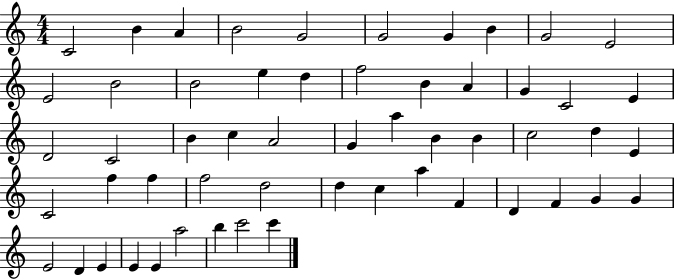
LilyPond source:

{
  \clef treble
  \numericTimeSignature
  \time 4/4
  \key c \major
  c'2 b'4 a'4 | b'2 g'2 | g'2 g'4 b'4 | g'2 e'2 | \break e'2 b'2 | b'2 e''4 d''4 | f''2 b'4 a'4 | g'4 c'2 e'4 | \break d'2 c'2 | b'4 c''4 a'2 | g'4 a''4 b'4 b'4 | c''2 d''4 e'4 | \break c'2 f''4 f''4 | f''2 d''2 | d''4 c''4 a''4 f'4 | d'4 f'4 g'4 g'4 | \break e'2 d'4 e'4 | e'4 e'4 a''2 | b''4 c'''2 c'''4 | \bar "|."
}